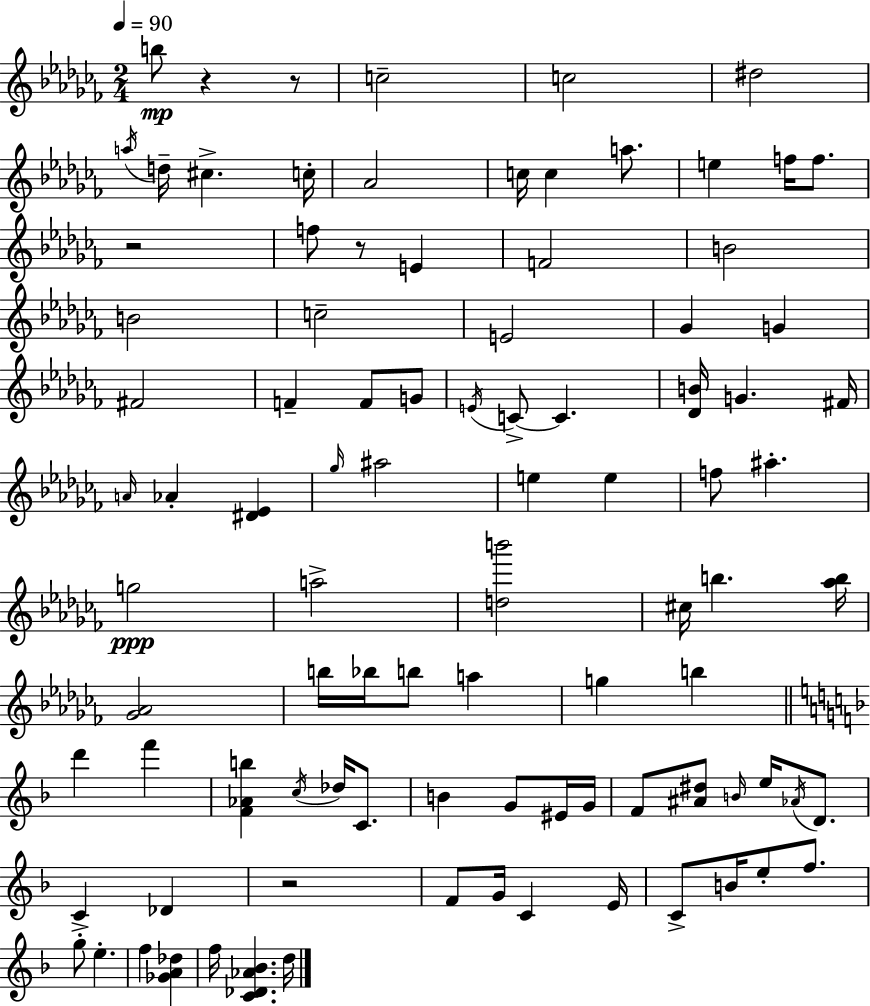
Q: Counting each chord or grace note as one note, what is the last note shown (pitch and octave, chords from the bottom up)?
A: D5